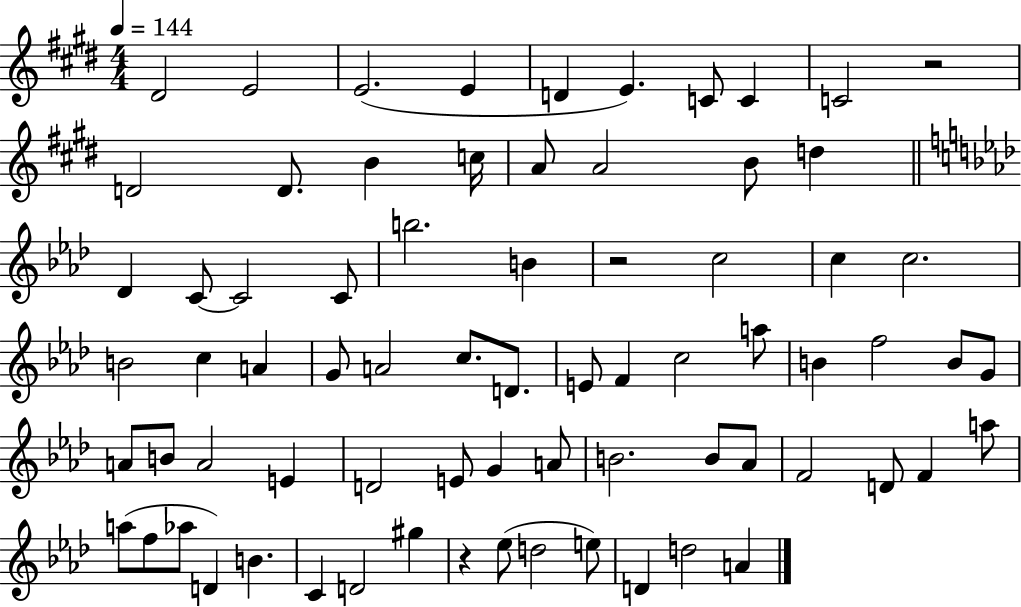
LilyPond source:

{
  \clef treble
  \numericTimeSignature
  \time 4/4
  \key e \major
  \tempo 4 = 144
  dis'2 e'2 | e'2.( e'4 | d'4 e'4.) c'8 c'4 | c'2 r2 | \break d'2 d'8. b'4 c''16 | a'8 a'2 b'8 d''4 | \bar "||" \break \key aes \major des'4 c'8~ c'2 c'8 | b''2. b'4 | r2 c''2 | c''4 c''2. | \break b'2 c''4 a'4 | g'8 a'2 c''8. d'8. | e'8 f'4 c''2 a''8 | b'4 f''2 b'8 g'8 | \break a'8 b'8 a'2 e'4 | d'2 e'8 g'4 a'8 | b'2. b'8 aes'8 | f'2 d'8 f'4 a''8 | \break a''8( f''8 aes''8 d'4) b'4. | c'4 d'2 gis''4 | r4 ees''8( d''2 e''8) | d'4 d''2 a'4 | \break \bar "|."
}